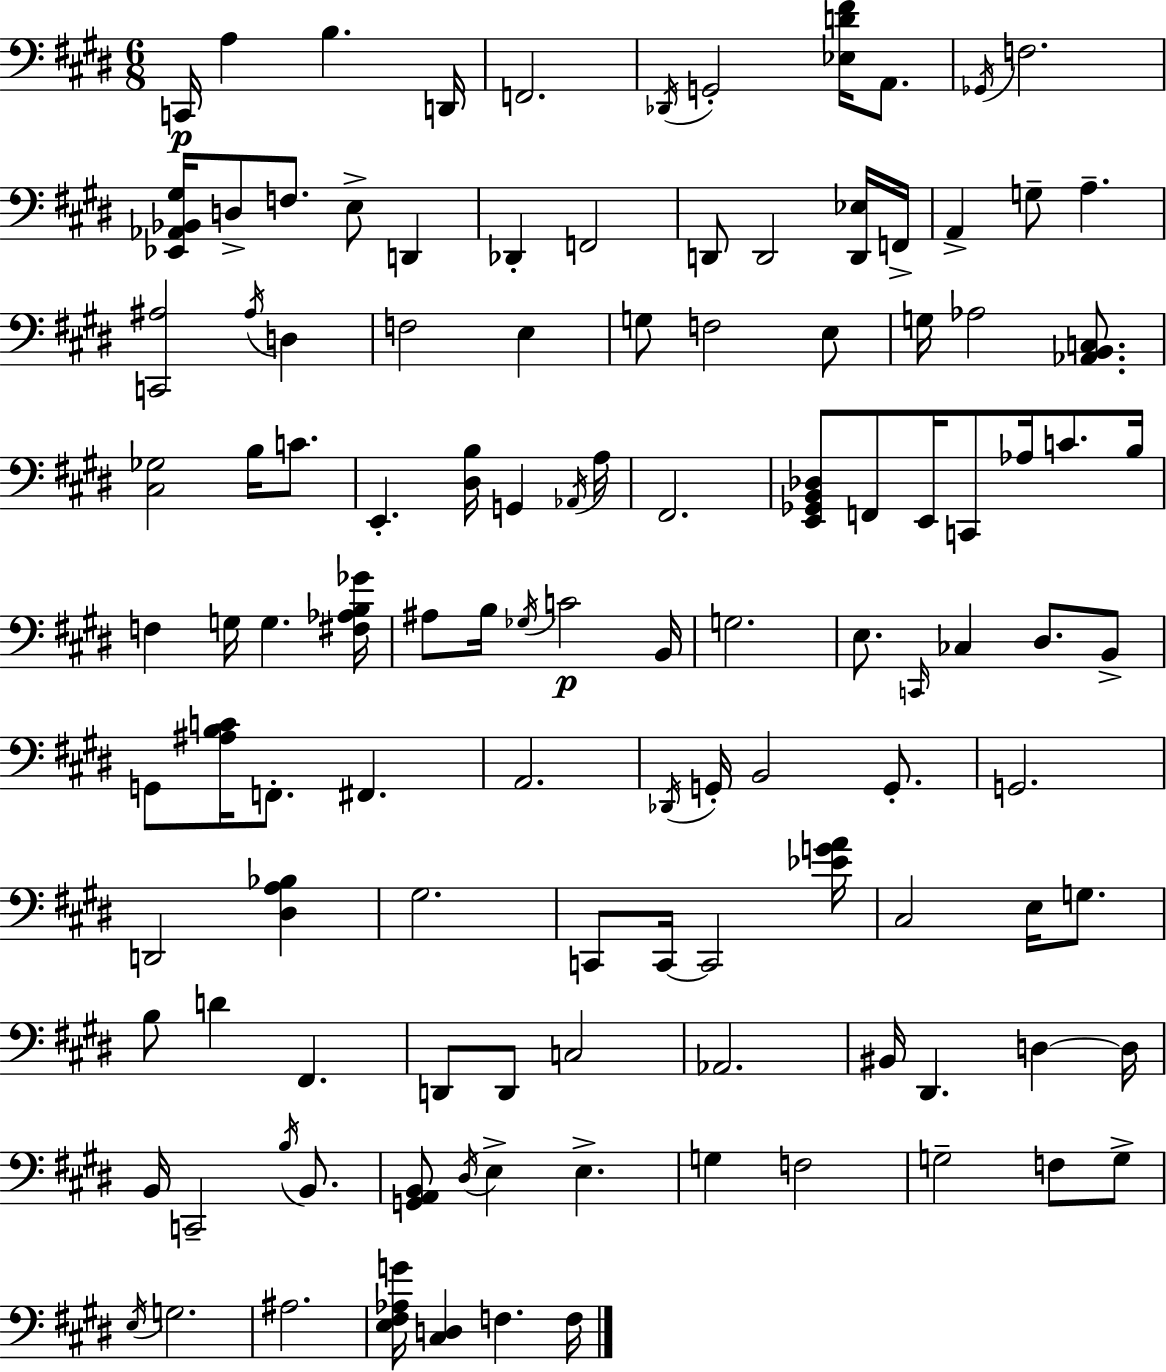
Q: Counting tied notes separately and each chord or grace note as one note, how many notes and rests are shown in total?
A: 118